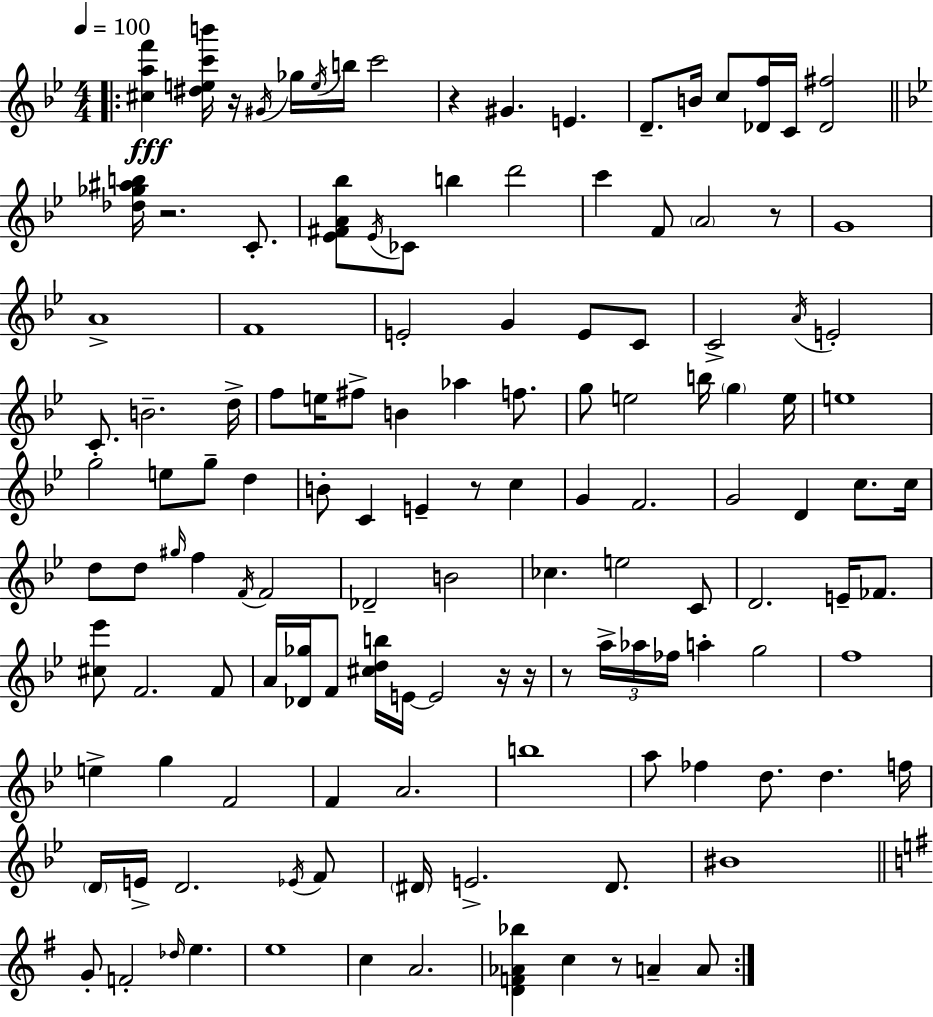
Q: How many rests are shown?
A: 9